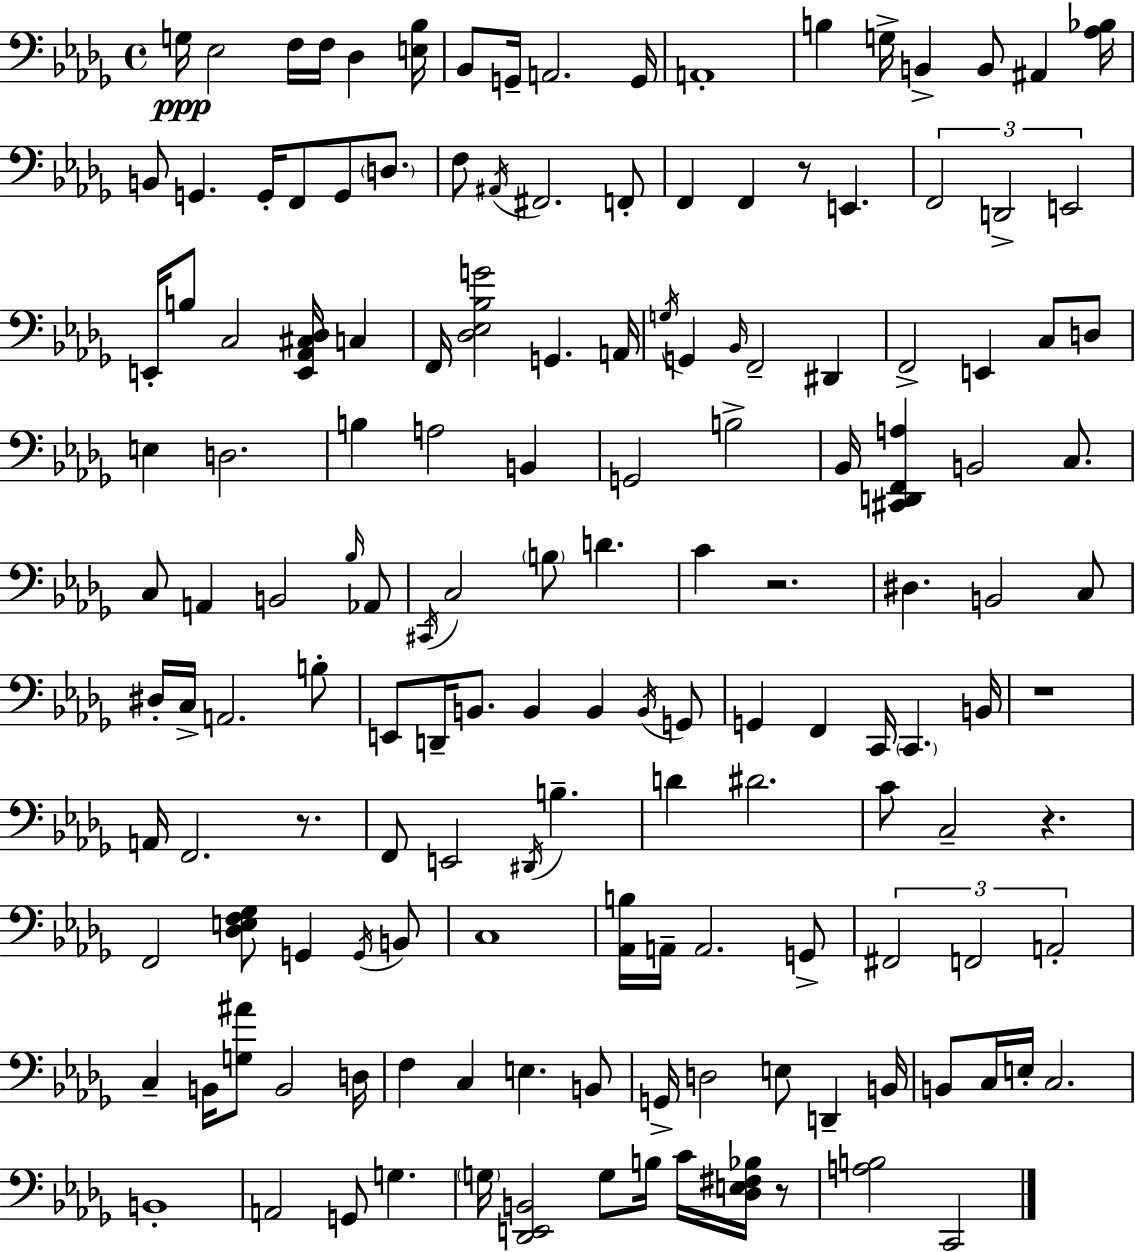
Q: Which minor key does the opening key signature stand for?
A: Bb minor